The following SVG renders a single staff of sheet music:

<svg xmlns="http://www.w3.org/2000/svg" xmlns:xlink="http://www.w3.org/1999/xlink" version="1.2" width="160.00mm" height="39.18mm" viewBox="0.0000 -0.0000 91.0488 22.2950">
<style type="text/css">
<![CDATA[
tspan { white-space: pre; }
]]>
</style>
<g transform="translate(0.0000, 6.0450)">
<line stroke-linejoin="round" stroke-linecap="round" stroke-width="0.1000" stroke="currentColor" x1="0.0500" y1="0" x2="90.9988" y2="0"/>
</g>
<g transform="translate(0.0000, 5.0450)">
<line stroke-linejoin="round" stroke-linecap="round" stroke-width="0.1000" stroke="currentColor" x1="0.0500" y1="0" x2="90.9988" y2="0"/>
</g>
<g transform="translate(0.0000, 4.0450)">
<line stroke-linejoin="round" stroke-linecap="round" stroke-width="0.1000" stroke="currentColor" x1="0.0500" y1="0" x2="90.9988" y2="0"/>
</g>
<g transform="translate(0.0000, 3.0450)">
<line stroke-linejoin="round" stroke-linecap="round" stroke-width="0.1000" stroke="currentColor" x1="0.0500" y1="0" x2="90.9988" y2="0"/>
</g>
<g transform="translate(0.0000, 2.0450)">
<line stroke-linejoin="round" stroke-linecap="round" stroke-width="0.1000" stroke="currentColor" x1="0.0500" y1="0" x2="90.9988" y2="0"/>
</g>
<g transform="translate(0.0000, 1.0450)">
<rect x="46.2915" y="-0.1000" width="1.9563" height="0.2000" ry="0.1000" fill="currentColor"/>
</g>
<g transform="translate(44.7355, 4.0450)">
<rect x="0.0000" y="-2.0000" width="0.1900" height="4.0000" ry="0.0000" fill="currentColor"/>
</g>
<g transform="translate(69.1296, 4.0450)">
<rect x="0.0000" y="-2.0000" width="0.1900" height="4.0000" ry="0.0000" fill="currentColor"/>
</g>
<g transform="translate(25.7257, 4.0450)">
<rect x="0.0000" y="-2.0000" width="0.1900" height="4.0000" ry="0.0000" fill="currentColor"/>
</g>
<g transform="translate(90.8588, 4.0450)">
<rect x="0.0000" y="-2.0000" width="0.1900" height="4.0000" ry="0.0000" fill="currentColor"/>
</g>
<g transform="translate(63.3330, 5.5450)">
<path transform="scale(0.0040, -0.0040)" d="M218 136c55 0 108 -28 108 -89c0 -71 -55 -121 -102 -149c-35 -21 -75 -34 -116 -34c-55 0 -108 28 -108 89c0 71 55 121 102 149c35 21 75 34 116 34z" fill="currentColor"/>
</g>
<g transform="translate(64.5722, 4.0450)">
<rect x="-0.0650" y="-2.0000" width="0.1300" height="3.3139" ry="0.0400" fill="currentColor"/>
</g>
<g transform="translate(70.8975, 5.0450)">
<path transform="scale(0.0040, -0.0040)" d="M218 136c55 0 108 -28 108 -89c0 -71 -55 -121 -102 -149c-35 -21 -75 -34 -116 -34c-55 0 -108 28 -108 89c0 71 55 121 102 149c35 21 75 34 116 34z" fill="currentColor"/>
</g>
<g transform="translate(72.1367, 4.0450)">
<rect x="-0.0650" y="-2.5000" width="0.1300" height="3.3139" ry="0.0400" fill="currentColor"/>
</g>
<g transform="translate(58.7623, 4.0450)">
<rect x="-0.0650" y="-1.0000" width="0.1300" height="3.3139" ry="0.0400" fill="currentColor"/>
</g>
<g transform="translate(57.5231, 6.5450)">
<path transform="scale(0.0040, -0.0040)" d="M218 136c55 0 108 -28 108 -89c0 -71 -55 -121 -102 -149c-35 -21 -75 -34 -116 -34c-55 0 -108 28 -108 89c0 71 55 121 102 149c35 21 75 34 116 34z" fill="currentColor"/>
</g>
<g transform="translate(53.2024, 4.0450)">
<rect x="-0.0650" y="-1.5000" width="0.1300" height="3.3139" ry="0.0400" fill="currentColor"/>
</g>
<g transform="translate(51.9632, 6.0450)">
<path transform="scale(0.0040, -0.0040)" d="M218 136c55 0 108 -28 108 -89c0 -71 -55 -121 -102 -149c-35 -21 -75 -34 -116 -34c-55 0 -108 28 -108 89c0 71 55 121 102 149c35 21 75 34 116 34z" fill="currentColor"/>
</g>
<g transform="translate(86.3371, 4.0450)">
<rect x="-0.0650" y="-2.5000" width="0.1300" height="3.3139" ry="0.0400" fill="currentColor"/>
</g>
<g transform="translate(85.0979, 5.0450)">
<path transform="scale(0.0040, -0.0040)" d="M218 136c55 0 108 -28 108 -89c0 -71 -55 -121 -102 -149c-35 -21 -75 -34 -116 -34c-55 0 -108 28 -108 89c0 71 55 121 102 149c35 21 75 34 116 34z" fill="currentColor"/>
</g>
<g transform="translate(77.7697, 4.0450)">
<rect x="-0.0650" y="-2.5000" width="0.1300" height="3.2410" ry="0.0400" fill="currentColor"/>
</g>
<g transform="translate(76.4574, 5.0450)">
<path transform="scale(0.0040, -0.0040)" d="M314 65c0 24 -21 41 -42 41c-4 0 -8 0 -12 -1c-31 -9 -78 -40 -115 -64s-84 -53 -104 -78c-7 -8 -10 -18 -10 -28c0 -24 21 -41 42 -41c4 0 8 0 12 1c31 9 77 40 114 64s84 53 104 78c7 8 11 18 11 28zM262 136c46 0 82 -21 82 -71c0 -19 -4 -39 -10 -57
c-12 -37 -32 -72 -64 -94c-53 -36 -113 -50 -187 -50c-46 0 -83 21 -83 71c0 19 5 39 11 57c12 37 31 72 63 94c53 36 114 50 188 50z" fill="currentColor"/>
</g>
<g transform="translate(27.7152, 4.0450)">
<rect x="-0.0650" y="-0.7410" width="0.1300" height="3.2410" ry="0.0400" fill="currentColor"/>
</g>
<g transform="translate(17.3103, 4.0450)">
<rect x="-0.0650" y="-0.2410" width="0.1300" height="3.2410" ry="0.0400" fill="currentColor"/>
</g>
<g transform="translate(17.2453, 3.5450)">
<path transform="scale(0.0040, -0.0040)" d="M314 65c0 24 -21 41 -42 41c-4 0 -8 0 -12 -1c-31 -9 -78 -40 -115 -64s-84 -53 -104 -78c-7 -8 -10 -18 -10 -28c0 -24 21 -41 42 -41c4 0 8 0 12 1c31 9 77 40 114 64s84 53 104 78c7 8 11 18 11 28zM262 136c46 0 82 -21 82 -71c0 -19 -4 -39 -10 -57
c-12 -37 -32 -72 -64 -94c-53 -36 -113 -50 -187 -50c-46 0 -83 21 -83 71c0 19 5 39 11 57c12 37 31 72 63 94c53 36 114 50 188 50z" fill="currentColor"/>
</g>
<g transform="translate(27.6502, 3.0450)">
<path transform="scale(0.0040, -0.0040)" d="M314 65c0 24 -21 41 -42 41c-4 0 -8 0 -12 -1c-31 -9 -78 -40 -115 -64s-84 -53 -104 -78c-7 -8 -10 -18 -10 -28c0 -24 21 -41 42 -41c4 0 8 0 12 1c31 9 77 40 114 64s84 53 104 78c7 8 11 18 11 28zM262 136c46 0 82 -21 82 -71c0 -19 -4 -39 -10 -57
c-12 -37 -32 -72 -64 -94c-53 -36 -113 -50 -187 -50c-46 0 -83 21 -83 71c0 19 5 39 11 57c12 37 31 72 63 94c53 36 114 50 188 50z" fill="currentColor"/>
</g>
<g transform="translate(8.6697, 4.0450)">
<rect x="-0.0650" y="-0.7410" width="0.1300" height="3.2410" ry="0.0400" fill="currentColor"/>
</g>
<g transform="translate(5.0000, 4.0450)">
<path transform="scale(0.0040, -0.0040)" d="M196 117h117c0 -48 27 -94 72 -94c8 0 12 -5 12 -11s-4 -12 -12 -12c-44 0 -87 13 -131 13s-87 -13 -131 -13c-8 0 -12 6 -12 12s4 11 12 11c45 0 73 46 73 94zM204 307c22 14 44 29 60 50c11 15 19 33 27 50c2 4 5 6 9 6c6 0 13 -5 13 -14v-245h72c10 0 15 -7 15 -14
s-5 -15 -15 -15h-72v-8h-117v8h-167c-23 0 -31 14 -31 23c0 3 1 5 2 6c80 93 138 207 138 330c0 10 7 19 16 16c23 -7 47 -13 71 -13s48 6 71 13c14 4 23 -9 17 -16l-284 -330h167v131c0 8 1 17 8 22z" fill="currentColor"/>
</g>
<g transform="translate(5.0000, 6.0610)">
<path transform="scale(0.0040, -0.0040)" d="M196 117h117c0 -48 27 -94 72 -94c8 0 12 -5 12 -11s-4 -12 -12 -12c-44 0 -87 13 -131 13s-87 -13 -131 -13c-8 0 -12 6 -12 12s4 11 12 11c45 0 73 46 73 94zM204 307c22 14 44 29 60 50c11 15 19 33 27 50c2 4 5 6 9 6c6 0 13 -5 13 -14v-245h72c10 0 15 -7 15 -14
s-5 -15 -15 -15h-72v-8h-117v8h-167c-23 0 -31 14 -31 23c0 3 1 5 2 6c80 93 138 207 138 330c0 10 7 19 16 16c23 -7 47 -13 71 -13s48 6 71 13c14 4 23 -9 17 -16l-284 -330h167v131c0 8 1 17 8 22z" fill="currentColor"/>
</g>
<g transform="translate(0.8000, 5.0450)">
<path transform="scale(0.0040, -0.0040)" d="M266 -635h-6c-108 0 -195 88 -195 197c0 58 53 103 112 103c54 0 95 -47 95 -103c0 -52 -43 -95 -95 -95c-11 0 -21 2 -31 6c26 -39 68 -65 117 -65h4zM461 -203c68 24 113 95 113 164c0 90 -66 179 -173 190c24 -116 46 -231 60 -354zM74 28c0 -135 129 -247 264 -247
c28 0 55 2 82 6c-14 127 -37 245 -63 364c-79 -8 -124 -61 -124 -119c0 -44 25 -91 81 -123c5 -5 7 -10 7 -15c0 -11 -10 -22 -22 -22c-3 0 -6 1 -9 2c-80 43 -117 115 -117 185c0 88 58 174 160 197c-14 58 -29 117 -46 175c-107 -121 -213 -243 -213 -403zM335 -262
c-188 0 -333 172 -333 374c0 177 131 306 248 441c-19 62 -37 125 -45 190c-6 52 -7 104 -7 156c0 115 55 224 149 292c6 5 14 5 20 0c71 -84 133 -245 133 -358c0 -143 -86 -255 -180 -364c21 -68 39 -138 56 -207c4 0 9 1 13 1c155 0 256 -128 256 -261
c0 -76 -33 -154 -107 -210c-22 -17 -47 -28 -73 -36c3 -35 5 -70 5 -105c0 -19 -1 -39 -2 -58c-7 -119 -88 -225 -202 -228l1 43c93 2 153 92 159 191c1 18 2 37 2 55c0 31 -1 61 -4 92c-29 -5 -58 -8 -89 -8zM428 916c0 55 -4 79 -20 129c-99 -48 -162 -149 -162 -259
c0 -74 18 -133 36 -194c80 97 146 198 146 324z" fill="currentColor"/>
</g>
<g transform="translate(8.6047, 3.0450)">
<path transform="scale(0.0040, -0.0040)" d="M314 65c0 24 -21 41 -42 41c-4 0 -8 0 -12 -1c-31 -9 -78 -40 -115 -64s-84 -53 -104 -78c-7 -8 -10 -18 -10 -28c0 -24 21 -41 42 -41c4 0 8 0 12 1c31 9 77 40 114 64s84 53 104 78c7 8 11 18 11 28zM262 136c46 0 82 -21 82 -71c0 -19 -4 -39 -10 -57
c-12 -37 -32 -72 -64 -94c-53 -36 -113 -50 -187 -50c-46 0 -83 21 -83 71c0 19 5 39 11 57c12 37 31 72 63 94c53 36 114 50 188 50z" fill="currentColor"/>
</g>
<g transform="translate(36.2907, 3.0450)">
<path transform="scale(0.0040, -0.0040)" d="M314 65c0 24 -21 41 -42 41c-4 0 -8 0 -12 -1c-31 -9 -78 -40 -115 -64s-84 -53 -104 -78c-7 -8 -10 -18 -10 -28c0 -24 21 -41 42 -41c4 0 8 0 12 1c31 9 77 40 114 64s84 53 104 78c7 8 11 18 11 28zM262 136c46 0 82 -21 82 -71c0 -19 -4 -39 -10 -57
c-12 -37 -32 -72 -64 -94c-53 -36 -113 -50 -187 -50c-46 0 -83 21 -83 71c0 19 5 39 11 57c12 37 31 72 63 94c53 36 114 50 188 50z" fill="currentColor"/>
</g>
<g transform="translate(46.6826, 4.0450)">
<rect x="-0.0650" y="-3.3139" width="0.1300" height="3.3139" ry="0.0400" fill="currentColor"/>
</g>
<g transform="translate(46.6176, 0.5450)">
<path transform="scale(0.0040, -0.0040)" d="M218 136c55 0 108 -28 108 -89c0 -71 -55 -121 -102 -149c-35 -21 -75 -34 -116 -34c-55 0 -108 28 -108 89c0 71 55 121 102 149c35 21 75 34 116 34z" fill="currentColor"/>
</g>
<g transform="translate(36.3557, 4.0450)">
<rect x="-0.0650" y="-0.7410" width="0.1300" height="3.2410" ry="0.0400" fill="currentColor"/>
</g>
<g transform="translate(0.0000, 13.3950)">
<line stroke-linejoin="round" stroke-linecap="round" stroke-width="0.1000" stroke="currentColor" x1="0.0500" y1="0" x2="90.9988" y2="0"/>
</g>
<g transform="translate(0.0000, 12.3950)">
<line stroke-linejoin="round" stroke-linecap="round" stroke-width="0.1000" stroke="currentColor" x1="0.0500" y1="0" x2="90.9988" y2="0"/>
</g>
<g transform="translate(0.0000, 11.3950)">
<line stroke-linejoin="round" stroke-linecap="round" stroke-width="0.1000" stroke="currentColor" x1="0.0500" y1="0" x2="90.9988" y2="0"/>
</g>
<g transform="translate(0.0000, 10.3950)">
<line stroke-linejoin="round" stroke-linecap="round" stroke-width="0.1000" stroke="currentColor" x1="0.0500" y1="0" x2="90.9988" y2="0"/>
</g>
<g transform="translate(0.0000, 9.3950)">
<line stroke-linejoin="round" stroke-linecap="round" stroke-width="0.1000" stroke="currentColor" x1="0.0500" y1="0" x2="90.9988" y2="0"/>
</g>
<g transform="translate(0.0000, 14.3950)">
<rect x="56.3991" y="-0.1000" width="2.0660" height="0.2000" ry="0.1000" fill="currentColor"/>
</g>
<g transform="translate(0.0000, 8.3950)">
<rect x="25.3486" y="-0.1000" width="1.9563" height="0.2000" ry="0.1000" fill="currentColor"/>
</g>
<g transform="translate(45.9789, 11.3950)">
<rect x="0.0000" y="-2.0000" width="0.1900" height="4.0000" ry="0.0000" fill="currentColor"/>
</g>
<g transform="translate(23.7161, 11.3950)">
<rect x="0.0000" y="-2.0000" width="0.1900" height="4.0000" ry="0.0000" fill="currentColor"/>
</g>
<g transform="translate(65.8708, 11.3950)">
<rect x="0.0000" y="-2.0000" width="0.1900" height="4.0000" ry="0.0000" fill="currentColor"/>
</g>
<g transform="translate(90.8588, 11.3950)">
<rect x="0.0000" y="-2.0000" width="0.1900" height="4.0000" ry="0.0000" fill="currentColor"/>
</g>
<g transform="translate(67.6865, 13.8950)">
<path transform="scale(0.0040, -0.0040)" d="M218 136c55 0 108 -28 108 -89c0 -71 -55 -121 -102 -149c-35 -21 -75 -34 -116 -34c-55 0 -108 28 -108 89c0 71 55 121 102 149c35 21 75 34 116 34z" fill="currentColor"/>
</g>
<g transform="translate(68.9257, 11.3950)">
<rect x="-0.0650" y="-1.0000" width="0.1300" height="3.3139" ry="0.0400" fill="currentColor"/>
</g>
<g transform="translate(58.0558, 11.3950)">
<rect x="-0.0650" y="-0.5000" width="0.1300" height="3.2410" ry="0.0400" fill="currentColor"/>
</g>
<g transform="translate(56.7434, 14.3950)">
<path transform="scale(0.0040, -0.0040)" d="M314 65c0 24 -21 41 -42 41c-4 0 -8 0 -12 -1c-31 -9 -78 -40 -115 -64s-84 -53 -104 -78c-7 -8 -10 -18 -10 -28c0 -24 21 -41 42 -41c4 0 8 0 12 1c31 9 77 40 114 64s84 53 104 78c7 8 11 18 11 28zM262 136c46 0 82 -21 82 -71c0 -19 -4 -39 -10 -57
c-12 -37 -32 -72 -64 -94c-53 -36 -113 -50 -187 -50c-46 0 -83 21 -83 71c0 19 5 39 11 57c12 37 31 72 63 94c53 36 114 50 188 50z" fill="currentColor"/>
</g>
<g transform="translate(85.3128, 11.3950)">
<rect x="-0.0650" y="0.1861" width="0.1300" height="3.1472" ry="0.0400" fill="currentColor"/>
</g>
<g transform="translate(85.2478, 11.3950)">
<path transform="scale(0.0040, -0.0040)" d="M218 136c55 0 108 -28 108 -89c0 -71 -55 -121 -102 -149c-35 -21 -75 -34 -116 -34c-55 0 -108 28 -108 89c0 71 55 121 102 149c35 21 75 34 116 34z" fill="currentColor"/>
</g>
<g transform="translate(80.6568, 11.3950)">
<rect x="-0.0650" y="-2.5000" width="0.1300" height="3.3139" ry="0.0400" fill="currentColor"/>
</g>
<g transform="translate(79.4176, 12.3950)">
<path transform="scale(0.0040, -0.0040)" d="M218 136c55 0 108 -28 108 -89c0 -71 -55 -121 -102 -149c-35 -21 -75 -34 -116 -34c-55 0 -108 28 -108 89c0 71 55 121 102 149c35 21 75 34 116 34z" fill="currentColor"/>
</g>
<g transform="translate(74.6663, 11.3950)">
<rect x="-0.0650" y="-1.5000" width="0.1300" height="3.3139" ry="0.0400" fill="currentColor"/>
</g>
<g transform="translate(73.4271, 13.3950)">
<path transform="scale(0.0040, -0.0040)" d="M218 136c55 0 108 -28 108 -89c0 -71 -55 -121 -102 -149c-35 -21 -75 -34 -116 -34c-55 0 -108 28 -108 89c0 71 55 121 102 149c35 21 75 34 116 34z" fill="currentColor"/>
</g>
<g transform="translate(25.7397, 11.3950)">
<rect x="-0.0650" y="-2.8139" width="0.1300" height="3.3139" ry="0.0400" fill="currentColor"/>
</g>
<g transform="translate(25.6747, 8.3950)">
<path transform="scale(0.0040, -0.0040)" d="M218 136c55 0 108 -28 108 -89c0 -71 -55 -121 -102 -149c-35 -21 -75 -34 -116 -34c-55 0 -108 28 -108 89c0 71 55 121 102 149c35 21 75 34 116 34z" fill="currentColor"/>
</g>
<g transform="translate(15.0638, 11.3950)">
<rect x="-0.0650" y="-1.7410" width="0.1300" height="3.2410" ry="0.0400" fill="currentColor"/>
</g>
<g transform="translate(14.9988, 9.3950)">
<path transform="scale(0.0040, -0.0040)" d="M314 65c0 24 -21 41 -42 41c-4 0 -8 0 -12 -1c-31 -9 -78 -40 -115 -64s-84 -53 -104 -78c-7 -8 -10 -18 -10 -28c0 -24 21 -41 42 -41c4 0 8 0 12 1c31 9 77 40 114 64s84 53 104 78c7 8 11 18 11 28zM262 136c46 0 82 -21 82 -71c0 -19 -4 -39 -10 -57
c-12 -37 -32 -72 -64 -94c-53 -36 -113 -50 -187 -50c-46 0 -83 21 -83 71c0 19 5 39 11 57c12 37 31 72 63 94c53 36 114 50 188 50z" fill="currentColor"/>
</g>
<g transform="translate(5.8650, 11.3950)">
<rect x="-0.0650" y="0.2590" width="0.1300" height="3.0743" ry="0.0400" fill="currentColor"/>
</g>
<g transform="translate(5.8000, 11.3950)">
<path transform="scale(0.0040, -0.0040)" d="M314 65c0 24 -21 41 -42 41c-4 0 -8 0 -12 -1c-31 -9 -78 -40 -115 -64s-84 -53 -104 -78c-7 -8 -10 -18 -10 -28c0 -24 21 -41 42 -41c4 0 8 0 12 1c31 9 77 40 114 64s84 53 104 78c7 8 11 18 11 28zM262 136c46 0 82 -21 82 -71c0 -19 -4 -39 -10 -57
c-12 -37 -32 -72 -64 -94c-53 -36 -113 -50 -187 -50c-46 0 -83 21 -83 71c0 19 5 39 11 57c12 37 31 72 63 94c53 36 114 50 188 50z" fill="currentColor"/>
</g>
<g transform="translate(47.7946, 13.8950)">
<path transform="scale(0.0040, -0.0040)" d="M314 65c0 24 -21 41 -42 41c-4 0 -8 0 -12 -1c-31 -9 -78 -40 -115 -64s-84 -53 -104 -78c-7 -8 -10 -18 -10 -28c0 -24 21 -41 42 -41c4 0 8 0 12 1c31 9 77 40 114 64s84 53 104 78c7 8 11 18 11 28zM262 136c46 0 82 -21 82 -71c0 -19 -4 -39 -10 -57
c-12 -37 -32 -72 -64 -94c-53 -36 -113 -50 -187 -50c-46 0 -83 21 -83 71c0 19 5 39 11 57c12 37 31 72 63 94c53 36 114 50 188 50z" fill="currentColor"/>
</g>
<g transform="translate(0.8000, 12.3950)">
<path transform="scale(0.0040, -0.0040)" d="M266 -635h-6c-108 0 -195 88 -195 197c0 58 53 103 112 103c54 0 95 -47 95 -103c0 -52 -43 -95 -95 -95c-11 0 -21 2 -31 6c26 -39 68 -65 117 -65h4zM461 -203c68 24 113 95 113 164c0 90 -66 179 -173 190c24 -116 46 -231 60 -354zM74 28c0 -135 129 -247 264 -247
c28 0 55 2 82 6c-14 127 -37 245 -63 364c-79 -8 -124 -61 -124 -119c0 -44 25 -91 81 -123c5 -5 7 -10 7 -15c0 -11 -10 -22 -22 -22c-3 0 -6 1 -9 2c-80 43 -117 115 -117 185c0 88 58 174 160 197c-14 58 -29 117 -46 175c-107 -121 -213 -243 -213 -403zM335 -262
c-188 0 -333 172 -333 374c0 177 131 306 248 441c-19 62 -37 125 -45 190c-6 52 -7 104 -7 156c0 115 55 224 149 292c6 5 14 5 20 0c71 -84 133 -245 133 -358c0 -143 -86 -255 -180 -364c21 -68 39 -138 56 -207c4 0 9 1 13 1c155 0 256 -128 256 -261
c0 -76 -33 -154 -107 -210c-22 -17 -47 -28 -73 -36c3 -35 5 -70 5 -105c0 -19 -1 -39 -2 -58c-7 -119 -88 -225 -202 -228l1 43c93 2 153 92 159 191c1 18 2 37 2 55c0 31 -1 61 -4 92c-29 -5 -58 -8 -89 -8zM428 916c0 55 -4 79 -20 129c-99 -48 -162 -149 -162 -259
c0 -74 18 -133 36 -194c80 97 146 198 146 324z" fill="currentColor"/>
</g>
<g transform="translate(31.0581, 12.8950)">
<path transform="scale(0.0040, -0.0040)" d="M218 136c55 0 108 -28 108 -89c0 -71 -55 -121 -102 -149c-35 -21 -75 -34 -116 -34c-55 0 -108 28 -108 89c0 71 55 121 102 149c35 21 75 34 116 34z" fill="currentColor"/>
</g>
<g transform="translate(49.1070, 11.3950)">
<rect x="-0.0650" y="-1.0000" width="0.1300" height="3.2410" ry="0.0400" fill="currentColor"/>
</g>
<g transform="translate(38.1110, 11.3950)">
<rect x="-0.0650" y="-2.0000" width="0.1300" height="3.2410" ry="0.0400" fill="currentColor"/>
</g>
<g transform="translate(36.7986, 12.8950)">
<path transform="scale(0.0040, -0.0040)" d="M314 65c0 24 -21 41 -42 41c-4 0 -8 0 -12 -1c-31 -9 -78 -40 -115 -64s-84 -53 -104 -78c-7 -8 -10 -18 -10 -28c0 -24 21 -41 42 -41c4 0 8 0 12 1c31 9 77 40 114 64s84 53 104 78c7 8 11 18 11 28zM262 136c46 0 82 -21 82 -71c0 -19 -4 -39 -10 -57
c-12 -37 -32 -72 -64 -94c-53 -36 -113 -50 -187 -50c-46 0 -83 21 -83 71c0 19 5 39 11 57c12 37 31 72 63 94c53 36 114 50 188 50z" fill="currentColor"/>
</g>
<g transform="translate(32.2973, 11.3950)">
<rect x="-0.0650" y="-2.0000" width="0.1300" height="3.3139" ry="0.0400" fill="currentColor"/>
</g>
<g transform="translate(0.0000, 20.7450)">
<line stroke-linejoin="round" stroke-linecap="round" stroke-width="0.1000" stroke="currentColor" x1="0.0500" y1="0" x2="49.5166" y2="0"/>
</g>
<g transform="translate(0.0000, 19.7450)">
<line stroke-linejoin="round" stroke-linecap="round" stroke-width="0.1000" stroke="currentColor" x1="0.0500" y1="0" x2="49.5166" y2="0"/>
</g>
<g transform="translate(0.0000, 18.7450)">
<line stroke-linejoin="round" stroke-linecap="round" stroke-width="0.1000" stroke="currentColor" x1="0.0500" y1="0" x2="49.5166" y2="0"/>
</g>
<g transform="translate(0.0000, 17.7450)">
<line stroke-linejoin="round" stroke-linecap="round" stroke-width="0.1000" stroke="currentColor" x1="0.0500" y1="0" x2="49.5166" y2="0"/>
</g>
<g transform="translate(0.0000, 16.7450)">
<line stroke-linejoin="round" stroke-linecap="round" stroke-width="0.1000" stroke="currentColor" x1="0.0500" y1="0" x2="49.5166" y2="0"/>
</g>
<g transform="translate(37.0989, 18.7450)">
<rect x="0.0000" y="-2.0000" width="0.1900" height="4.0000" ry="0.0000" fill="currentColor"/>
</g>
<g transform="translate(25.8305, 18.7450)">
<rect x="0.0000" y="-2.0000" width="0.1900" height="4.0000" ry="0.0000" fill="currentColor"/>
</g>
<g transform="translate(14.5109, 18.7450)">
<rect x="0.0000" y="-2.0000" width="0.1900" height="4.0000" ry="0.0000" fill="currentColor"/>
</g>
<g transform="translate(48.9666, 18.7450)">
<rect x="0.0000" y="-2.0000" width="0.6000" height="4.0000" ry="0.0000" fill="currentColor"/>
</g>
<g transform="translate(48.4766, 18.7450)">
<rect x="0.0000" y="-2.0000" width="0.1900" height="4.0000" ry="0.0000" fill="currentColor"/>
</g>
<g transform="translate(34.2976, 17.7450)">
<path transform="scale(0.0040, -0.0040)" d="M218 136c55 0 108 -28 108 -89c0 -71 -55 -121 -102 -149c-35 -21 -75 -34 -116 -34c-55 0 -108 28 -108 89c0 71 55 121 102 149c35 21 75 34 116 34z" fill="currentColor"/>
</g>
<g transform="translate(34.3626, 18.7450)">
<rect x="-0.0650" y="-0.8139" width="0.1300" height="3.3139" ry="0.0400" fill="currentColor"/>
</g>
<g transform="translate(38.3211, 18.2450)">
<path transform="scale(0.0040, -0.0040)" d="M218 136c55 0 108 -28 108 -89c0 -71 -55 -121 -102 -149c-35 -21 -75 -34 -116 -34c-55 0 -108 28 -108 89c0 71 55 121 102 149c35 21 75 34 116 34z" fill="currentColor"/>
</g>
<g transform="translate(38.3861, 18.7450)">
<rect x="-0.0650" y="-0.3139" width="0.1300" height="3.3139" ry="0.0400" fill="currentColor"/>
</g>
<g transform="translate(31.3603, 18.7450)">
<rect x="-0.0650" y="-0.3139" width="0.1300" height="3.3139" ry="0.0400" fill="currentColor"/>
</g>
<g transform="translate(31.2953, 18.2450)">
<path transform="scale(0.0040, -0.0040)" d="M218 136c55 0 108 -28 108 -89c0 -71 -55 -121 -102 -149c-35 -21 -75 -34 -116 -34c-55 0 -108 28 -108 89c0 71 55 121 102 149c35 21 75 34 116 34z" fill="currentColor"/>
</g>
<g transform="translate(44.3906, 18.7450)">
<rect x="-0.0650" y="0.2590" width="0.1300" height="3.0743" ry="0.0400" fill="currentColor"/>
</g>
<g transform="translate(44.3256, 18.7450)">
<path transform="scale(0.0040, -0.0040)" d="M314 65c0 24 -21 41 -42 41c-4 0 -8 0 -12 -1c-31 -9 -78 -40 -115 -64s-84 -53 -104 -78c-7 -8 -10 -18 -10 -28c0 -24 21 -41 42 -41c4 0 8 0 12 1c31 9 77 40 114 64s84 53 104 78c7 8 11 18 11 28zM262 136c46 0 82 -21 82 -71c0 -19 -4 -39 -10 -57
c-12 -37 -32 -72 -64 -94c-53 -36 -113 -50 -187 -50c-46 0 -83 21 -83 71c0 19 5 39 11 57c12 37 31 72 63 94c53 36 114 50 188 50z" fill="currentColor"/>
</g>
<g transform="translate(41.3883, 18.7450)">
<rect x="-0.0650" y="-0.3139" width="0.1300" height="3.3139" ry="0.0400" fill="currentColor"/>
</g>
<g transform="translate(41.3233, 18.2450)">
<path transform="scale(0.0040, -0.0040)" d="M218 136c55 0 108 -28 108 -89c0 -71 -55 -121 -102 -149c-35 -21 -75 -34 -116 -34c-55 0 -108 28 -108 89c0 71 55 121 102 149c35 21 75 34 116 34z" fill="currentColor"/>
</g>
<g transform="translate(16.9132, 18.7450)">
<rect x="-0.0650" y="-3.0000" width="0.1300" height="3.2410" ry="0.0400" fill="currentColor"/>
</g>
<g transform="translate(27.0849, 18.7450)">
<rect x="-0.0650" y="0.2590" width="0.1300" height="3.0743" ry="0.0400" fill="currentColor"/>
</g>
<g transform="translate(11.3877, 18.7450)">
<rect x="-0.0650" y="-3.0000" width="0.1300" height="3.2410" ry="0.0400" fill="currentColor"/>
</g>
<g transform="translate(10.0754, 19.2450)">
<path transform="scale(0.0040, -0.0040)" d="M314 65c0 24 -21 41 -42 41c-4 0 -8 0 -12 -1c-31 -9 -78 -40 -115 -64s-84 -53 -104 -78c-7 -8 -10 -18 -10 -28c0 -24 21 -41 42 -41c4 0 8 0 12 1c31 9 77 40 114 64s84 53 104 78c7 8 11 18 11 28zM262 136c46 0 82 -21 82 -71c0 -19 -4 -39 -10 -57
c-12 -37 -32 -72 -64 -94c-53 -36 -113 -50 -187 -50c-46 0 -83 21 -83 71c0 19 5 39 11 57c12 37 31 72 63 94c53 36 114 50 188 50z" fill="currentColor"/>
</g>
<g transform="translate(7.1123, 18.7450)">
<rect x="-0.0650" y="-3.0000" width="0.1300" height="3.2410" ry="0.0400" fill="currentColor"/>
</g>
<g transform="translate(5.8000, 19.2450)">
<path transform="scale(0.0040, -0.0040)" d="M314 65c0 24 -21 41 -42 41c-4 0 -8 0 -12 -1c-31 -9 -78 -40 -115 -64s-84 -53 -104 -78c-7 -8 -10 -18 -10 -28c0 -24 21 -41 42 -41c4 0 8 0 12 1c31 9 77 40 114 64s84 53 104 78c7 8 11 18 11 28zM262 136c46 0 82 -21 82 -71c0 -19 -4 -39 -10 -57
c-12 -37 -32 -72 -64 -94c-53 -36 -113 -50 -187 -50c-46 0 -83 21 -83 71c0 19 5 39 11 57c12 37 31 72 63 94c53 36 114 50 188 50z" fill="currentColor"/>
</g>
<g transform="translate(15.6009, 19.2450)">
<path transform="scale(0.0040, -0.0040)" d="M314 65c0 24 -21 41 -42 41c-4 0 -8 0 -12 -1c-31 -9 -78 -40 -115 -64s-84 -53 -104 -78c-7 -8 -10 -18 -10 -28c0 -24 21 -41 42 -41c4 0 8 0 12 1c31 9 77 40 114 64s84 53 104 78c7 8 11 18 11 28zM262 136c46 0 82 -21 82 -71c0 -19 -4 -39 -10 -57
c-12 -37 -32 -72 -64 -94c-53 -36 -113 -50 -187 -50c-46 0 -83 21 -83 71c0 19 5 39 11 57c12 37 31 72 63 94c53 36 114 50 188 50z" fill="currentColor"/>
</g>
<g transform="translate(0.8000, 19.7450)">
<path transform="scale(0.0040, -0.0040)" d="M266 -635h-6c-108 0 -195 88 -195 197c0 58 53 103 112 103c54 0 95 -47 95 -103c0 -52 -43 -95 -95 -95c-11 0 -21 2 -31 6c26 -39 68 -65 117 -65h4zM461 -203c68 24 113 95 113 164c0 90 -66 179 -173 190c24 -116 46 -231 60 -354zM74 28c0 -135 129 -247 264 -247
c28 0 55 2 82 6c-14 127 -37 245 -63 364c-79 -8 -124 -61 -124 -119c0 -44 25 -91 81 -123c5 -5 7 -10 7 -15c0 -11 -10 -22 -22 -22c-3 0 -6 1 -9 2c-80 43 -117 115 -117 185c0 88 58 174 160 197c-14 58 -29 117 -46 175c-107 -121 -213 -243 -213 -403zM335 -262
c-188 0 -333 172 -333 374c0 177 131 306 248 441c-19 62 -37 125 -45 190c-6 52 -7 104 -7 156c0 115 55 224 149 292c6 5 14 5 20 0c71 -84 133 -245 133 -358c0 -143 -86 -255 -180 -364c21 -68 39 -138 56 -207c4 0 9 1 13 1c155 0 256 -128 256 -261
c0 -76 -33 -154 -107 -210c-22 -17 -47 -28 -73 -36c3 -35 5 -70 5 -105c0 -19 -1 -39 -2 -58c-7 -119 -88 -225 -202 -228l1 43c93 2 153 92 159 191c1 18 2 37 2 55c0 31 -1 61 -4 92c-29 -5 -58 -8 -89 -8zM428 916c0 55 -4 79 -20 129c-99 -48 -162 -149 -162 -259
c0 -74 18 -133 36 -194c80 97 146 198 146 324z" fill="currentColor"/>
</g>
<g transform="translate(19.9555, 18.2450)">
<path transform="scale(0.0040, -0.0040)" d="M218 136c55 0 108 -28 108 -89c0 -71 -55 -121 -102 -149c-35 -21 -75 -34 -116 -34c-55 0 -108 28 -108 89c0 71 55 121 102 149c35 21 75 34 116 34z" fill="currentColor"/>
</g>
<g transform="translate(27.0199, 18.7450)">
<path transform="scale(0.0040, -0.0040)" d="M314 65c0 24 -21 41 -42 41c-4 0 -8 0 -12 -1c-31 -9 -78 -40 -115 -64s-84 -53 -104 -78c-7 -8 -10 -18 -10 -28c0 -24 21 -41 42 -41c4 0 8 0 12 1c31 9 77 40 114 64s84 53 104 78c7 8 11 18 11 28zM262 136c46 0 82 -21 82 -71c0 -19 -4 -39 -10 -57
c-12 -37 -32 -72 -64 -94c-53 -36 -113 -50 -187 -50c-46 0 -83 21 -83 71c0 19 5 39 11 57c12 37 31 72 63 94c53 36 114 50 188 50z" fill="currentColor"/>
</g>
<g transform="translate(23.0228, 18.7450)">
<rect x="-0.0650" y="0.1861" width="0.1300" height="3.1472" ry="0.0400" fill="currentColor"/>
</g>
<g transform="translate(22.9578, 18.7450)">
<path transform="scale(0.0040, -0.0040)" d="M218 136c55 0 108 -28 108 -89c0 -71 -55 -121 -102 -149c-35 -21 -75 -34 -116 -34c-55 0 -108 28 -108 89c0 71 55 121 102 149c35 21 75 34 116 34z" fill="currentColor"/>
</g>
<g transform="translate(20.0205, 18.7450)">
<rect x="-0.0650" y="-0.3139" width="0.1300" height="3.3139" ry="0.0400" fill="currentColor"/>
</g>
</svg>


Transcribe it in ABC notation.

X:1
T:
M:4/4
L:1/8
K:C
d4 c4 | d4 d4 | b2 E2 D2 F2 | G2 G4 G2 |
B4 f4 | a2 F2 F4 | D4 C4 | D2 E2 G2 B2 |
A4 A4 | A4 c2 B2 | B4 c2 d2 | c2 c2 B4 |]